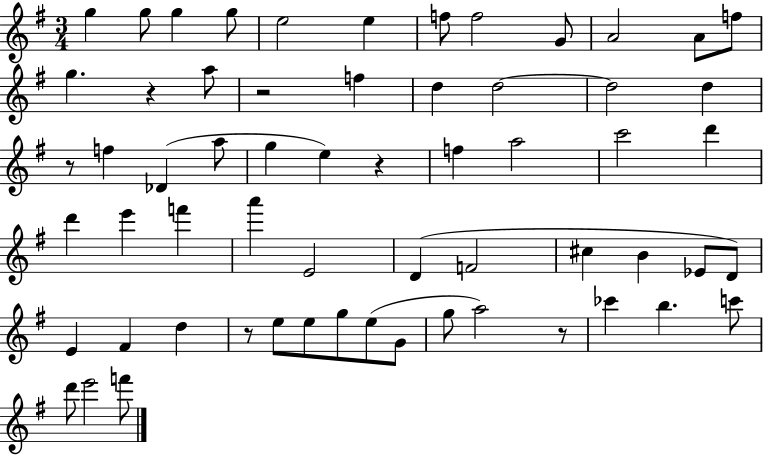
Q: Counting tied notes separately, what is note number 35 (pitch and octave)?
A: F4